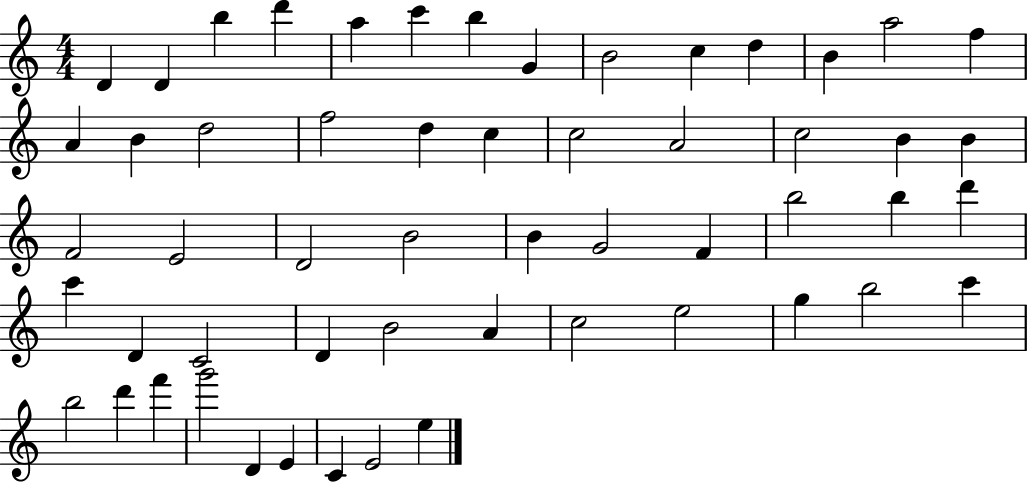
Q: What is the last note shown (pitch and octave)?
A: E5